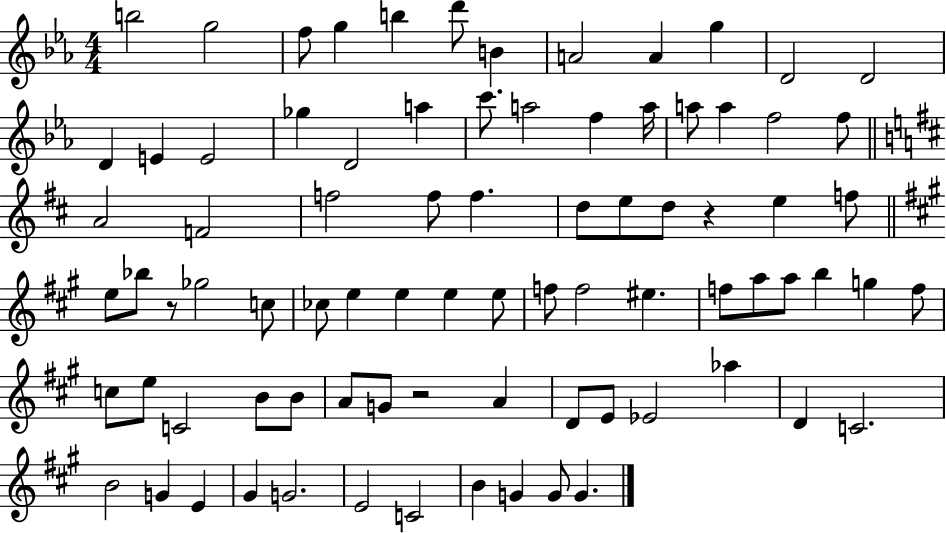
{
  \clef treble
  \numericTimeSignature
  \time 4/4
  \key ees \major
  b''2 g''2 | f''8 g''4 b''4 d'''8 b'4 | a'2 a'4 g''4 | d'2 d'2 | \break d'4 e'4 e'2 | ges''4 d'2 a''4 | c'''8. a''2 f''4 a''16 | a''8 a''4 f''2 f''8 | \break \bar "||" \break \key d \major a'2 f'2 | f''2 f''8 f''4. | d''8 e''8 d''8 r4 e''4 f''8 | \bar "||" \break \key a \major e''8 bes''8 r8 ges''2 c''8 | ces''8 e''4 e''4 e''4 e''8 | f''8 f''2 eis''4. | f''8 a''8 a''8 b''4 g''4 f''8 | \break c''8 e''8 c'2 b'8 b'8 | a'8 g'8 r2 a'4 | d'8 e'8 ees'2 aes''4 | d'4 c'2. | \break b'2 g'4 e'4 | gis'4 g'2. | e'2 c'2 | b'4 g'4 g'8 g'4. | \break \bar "|."
}